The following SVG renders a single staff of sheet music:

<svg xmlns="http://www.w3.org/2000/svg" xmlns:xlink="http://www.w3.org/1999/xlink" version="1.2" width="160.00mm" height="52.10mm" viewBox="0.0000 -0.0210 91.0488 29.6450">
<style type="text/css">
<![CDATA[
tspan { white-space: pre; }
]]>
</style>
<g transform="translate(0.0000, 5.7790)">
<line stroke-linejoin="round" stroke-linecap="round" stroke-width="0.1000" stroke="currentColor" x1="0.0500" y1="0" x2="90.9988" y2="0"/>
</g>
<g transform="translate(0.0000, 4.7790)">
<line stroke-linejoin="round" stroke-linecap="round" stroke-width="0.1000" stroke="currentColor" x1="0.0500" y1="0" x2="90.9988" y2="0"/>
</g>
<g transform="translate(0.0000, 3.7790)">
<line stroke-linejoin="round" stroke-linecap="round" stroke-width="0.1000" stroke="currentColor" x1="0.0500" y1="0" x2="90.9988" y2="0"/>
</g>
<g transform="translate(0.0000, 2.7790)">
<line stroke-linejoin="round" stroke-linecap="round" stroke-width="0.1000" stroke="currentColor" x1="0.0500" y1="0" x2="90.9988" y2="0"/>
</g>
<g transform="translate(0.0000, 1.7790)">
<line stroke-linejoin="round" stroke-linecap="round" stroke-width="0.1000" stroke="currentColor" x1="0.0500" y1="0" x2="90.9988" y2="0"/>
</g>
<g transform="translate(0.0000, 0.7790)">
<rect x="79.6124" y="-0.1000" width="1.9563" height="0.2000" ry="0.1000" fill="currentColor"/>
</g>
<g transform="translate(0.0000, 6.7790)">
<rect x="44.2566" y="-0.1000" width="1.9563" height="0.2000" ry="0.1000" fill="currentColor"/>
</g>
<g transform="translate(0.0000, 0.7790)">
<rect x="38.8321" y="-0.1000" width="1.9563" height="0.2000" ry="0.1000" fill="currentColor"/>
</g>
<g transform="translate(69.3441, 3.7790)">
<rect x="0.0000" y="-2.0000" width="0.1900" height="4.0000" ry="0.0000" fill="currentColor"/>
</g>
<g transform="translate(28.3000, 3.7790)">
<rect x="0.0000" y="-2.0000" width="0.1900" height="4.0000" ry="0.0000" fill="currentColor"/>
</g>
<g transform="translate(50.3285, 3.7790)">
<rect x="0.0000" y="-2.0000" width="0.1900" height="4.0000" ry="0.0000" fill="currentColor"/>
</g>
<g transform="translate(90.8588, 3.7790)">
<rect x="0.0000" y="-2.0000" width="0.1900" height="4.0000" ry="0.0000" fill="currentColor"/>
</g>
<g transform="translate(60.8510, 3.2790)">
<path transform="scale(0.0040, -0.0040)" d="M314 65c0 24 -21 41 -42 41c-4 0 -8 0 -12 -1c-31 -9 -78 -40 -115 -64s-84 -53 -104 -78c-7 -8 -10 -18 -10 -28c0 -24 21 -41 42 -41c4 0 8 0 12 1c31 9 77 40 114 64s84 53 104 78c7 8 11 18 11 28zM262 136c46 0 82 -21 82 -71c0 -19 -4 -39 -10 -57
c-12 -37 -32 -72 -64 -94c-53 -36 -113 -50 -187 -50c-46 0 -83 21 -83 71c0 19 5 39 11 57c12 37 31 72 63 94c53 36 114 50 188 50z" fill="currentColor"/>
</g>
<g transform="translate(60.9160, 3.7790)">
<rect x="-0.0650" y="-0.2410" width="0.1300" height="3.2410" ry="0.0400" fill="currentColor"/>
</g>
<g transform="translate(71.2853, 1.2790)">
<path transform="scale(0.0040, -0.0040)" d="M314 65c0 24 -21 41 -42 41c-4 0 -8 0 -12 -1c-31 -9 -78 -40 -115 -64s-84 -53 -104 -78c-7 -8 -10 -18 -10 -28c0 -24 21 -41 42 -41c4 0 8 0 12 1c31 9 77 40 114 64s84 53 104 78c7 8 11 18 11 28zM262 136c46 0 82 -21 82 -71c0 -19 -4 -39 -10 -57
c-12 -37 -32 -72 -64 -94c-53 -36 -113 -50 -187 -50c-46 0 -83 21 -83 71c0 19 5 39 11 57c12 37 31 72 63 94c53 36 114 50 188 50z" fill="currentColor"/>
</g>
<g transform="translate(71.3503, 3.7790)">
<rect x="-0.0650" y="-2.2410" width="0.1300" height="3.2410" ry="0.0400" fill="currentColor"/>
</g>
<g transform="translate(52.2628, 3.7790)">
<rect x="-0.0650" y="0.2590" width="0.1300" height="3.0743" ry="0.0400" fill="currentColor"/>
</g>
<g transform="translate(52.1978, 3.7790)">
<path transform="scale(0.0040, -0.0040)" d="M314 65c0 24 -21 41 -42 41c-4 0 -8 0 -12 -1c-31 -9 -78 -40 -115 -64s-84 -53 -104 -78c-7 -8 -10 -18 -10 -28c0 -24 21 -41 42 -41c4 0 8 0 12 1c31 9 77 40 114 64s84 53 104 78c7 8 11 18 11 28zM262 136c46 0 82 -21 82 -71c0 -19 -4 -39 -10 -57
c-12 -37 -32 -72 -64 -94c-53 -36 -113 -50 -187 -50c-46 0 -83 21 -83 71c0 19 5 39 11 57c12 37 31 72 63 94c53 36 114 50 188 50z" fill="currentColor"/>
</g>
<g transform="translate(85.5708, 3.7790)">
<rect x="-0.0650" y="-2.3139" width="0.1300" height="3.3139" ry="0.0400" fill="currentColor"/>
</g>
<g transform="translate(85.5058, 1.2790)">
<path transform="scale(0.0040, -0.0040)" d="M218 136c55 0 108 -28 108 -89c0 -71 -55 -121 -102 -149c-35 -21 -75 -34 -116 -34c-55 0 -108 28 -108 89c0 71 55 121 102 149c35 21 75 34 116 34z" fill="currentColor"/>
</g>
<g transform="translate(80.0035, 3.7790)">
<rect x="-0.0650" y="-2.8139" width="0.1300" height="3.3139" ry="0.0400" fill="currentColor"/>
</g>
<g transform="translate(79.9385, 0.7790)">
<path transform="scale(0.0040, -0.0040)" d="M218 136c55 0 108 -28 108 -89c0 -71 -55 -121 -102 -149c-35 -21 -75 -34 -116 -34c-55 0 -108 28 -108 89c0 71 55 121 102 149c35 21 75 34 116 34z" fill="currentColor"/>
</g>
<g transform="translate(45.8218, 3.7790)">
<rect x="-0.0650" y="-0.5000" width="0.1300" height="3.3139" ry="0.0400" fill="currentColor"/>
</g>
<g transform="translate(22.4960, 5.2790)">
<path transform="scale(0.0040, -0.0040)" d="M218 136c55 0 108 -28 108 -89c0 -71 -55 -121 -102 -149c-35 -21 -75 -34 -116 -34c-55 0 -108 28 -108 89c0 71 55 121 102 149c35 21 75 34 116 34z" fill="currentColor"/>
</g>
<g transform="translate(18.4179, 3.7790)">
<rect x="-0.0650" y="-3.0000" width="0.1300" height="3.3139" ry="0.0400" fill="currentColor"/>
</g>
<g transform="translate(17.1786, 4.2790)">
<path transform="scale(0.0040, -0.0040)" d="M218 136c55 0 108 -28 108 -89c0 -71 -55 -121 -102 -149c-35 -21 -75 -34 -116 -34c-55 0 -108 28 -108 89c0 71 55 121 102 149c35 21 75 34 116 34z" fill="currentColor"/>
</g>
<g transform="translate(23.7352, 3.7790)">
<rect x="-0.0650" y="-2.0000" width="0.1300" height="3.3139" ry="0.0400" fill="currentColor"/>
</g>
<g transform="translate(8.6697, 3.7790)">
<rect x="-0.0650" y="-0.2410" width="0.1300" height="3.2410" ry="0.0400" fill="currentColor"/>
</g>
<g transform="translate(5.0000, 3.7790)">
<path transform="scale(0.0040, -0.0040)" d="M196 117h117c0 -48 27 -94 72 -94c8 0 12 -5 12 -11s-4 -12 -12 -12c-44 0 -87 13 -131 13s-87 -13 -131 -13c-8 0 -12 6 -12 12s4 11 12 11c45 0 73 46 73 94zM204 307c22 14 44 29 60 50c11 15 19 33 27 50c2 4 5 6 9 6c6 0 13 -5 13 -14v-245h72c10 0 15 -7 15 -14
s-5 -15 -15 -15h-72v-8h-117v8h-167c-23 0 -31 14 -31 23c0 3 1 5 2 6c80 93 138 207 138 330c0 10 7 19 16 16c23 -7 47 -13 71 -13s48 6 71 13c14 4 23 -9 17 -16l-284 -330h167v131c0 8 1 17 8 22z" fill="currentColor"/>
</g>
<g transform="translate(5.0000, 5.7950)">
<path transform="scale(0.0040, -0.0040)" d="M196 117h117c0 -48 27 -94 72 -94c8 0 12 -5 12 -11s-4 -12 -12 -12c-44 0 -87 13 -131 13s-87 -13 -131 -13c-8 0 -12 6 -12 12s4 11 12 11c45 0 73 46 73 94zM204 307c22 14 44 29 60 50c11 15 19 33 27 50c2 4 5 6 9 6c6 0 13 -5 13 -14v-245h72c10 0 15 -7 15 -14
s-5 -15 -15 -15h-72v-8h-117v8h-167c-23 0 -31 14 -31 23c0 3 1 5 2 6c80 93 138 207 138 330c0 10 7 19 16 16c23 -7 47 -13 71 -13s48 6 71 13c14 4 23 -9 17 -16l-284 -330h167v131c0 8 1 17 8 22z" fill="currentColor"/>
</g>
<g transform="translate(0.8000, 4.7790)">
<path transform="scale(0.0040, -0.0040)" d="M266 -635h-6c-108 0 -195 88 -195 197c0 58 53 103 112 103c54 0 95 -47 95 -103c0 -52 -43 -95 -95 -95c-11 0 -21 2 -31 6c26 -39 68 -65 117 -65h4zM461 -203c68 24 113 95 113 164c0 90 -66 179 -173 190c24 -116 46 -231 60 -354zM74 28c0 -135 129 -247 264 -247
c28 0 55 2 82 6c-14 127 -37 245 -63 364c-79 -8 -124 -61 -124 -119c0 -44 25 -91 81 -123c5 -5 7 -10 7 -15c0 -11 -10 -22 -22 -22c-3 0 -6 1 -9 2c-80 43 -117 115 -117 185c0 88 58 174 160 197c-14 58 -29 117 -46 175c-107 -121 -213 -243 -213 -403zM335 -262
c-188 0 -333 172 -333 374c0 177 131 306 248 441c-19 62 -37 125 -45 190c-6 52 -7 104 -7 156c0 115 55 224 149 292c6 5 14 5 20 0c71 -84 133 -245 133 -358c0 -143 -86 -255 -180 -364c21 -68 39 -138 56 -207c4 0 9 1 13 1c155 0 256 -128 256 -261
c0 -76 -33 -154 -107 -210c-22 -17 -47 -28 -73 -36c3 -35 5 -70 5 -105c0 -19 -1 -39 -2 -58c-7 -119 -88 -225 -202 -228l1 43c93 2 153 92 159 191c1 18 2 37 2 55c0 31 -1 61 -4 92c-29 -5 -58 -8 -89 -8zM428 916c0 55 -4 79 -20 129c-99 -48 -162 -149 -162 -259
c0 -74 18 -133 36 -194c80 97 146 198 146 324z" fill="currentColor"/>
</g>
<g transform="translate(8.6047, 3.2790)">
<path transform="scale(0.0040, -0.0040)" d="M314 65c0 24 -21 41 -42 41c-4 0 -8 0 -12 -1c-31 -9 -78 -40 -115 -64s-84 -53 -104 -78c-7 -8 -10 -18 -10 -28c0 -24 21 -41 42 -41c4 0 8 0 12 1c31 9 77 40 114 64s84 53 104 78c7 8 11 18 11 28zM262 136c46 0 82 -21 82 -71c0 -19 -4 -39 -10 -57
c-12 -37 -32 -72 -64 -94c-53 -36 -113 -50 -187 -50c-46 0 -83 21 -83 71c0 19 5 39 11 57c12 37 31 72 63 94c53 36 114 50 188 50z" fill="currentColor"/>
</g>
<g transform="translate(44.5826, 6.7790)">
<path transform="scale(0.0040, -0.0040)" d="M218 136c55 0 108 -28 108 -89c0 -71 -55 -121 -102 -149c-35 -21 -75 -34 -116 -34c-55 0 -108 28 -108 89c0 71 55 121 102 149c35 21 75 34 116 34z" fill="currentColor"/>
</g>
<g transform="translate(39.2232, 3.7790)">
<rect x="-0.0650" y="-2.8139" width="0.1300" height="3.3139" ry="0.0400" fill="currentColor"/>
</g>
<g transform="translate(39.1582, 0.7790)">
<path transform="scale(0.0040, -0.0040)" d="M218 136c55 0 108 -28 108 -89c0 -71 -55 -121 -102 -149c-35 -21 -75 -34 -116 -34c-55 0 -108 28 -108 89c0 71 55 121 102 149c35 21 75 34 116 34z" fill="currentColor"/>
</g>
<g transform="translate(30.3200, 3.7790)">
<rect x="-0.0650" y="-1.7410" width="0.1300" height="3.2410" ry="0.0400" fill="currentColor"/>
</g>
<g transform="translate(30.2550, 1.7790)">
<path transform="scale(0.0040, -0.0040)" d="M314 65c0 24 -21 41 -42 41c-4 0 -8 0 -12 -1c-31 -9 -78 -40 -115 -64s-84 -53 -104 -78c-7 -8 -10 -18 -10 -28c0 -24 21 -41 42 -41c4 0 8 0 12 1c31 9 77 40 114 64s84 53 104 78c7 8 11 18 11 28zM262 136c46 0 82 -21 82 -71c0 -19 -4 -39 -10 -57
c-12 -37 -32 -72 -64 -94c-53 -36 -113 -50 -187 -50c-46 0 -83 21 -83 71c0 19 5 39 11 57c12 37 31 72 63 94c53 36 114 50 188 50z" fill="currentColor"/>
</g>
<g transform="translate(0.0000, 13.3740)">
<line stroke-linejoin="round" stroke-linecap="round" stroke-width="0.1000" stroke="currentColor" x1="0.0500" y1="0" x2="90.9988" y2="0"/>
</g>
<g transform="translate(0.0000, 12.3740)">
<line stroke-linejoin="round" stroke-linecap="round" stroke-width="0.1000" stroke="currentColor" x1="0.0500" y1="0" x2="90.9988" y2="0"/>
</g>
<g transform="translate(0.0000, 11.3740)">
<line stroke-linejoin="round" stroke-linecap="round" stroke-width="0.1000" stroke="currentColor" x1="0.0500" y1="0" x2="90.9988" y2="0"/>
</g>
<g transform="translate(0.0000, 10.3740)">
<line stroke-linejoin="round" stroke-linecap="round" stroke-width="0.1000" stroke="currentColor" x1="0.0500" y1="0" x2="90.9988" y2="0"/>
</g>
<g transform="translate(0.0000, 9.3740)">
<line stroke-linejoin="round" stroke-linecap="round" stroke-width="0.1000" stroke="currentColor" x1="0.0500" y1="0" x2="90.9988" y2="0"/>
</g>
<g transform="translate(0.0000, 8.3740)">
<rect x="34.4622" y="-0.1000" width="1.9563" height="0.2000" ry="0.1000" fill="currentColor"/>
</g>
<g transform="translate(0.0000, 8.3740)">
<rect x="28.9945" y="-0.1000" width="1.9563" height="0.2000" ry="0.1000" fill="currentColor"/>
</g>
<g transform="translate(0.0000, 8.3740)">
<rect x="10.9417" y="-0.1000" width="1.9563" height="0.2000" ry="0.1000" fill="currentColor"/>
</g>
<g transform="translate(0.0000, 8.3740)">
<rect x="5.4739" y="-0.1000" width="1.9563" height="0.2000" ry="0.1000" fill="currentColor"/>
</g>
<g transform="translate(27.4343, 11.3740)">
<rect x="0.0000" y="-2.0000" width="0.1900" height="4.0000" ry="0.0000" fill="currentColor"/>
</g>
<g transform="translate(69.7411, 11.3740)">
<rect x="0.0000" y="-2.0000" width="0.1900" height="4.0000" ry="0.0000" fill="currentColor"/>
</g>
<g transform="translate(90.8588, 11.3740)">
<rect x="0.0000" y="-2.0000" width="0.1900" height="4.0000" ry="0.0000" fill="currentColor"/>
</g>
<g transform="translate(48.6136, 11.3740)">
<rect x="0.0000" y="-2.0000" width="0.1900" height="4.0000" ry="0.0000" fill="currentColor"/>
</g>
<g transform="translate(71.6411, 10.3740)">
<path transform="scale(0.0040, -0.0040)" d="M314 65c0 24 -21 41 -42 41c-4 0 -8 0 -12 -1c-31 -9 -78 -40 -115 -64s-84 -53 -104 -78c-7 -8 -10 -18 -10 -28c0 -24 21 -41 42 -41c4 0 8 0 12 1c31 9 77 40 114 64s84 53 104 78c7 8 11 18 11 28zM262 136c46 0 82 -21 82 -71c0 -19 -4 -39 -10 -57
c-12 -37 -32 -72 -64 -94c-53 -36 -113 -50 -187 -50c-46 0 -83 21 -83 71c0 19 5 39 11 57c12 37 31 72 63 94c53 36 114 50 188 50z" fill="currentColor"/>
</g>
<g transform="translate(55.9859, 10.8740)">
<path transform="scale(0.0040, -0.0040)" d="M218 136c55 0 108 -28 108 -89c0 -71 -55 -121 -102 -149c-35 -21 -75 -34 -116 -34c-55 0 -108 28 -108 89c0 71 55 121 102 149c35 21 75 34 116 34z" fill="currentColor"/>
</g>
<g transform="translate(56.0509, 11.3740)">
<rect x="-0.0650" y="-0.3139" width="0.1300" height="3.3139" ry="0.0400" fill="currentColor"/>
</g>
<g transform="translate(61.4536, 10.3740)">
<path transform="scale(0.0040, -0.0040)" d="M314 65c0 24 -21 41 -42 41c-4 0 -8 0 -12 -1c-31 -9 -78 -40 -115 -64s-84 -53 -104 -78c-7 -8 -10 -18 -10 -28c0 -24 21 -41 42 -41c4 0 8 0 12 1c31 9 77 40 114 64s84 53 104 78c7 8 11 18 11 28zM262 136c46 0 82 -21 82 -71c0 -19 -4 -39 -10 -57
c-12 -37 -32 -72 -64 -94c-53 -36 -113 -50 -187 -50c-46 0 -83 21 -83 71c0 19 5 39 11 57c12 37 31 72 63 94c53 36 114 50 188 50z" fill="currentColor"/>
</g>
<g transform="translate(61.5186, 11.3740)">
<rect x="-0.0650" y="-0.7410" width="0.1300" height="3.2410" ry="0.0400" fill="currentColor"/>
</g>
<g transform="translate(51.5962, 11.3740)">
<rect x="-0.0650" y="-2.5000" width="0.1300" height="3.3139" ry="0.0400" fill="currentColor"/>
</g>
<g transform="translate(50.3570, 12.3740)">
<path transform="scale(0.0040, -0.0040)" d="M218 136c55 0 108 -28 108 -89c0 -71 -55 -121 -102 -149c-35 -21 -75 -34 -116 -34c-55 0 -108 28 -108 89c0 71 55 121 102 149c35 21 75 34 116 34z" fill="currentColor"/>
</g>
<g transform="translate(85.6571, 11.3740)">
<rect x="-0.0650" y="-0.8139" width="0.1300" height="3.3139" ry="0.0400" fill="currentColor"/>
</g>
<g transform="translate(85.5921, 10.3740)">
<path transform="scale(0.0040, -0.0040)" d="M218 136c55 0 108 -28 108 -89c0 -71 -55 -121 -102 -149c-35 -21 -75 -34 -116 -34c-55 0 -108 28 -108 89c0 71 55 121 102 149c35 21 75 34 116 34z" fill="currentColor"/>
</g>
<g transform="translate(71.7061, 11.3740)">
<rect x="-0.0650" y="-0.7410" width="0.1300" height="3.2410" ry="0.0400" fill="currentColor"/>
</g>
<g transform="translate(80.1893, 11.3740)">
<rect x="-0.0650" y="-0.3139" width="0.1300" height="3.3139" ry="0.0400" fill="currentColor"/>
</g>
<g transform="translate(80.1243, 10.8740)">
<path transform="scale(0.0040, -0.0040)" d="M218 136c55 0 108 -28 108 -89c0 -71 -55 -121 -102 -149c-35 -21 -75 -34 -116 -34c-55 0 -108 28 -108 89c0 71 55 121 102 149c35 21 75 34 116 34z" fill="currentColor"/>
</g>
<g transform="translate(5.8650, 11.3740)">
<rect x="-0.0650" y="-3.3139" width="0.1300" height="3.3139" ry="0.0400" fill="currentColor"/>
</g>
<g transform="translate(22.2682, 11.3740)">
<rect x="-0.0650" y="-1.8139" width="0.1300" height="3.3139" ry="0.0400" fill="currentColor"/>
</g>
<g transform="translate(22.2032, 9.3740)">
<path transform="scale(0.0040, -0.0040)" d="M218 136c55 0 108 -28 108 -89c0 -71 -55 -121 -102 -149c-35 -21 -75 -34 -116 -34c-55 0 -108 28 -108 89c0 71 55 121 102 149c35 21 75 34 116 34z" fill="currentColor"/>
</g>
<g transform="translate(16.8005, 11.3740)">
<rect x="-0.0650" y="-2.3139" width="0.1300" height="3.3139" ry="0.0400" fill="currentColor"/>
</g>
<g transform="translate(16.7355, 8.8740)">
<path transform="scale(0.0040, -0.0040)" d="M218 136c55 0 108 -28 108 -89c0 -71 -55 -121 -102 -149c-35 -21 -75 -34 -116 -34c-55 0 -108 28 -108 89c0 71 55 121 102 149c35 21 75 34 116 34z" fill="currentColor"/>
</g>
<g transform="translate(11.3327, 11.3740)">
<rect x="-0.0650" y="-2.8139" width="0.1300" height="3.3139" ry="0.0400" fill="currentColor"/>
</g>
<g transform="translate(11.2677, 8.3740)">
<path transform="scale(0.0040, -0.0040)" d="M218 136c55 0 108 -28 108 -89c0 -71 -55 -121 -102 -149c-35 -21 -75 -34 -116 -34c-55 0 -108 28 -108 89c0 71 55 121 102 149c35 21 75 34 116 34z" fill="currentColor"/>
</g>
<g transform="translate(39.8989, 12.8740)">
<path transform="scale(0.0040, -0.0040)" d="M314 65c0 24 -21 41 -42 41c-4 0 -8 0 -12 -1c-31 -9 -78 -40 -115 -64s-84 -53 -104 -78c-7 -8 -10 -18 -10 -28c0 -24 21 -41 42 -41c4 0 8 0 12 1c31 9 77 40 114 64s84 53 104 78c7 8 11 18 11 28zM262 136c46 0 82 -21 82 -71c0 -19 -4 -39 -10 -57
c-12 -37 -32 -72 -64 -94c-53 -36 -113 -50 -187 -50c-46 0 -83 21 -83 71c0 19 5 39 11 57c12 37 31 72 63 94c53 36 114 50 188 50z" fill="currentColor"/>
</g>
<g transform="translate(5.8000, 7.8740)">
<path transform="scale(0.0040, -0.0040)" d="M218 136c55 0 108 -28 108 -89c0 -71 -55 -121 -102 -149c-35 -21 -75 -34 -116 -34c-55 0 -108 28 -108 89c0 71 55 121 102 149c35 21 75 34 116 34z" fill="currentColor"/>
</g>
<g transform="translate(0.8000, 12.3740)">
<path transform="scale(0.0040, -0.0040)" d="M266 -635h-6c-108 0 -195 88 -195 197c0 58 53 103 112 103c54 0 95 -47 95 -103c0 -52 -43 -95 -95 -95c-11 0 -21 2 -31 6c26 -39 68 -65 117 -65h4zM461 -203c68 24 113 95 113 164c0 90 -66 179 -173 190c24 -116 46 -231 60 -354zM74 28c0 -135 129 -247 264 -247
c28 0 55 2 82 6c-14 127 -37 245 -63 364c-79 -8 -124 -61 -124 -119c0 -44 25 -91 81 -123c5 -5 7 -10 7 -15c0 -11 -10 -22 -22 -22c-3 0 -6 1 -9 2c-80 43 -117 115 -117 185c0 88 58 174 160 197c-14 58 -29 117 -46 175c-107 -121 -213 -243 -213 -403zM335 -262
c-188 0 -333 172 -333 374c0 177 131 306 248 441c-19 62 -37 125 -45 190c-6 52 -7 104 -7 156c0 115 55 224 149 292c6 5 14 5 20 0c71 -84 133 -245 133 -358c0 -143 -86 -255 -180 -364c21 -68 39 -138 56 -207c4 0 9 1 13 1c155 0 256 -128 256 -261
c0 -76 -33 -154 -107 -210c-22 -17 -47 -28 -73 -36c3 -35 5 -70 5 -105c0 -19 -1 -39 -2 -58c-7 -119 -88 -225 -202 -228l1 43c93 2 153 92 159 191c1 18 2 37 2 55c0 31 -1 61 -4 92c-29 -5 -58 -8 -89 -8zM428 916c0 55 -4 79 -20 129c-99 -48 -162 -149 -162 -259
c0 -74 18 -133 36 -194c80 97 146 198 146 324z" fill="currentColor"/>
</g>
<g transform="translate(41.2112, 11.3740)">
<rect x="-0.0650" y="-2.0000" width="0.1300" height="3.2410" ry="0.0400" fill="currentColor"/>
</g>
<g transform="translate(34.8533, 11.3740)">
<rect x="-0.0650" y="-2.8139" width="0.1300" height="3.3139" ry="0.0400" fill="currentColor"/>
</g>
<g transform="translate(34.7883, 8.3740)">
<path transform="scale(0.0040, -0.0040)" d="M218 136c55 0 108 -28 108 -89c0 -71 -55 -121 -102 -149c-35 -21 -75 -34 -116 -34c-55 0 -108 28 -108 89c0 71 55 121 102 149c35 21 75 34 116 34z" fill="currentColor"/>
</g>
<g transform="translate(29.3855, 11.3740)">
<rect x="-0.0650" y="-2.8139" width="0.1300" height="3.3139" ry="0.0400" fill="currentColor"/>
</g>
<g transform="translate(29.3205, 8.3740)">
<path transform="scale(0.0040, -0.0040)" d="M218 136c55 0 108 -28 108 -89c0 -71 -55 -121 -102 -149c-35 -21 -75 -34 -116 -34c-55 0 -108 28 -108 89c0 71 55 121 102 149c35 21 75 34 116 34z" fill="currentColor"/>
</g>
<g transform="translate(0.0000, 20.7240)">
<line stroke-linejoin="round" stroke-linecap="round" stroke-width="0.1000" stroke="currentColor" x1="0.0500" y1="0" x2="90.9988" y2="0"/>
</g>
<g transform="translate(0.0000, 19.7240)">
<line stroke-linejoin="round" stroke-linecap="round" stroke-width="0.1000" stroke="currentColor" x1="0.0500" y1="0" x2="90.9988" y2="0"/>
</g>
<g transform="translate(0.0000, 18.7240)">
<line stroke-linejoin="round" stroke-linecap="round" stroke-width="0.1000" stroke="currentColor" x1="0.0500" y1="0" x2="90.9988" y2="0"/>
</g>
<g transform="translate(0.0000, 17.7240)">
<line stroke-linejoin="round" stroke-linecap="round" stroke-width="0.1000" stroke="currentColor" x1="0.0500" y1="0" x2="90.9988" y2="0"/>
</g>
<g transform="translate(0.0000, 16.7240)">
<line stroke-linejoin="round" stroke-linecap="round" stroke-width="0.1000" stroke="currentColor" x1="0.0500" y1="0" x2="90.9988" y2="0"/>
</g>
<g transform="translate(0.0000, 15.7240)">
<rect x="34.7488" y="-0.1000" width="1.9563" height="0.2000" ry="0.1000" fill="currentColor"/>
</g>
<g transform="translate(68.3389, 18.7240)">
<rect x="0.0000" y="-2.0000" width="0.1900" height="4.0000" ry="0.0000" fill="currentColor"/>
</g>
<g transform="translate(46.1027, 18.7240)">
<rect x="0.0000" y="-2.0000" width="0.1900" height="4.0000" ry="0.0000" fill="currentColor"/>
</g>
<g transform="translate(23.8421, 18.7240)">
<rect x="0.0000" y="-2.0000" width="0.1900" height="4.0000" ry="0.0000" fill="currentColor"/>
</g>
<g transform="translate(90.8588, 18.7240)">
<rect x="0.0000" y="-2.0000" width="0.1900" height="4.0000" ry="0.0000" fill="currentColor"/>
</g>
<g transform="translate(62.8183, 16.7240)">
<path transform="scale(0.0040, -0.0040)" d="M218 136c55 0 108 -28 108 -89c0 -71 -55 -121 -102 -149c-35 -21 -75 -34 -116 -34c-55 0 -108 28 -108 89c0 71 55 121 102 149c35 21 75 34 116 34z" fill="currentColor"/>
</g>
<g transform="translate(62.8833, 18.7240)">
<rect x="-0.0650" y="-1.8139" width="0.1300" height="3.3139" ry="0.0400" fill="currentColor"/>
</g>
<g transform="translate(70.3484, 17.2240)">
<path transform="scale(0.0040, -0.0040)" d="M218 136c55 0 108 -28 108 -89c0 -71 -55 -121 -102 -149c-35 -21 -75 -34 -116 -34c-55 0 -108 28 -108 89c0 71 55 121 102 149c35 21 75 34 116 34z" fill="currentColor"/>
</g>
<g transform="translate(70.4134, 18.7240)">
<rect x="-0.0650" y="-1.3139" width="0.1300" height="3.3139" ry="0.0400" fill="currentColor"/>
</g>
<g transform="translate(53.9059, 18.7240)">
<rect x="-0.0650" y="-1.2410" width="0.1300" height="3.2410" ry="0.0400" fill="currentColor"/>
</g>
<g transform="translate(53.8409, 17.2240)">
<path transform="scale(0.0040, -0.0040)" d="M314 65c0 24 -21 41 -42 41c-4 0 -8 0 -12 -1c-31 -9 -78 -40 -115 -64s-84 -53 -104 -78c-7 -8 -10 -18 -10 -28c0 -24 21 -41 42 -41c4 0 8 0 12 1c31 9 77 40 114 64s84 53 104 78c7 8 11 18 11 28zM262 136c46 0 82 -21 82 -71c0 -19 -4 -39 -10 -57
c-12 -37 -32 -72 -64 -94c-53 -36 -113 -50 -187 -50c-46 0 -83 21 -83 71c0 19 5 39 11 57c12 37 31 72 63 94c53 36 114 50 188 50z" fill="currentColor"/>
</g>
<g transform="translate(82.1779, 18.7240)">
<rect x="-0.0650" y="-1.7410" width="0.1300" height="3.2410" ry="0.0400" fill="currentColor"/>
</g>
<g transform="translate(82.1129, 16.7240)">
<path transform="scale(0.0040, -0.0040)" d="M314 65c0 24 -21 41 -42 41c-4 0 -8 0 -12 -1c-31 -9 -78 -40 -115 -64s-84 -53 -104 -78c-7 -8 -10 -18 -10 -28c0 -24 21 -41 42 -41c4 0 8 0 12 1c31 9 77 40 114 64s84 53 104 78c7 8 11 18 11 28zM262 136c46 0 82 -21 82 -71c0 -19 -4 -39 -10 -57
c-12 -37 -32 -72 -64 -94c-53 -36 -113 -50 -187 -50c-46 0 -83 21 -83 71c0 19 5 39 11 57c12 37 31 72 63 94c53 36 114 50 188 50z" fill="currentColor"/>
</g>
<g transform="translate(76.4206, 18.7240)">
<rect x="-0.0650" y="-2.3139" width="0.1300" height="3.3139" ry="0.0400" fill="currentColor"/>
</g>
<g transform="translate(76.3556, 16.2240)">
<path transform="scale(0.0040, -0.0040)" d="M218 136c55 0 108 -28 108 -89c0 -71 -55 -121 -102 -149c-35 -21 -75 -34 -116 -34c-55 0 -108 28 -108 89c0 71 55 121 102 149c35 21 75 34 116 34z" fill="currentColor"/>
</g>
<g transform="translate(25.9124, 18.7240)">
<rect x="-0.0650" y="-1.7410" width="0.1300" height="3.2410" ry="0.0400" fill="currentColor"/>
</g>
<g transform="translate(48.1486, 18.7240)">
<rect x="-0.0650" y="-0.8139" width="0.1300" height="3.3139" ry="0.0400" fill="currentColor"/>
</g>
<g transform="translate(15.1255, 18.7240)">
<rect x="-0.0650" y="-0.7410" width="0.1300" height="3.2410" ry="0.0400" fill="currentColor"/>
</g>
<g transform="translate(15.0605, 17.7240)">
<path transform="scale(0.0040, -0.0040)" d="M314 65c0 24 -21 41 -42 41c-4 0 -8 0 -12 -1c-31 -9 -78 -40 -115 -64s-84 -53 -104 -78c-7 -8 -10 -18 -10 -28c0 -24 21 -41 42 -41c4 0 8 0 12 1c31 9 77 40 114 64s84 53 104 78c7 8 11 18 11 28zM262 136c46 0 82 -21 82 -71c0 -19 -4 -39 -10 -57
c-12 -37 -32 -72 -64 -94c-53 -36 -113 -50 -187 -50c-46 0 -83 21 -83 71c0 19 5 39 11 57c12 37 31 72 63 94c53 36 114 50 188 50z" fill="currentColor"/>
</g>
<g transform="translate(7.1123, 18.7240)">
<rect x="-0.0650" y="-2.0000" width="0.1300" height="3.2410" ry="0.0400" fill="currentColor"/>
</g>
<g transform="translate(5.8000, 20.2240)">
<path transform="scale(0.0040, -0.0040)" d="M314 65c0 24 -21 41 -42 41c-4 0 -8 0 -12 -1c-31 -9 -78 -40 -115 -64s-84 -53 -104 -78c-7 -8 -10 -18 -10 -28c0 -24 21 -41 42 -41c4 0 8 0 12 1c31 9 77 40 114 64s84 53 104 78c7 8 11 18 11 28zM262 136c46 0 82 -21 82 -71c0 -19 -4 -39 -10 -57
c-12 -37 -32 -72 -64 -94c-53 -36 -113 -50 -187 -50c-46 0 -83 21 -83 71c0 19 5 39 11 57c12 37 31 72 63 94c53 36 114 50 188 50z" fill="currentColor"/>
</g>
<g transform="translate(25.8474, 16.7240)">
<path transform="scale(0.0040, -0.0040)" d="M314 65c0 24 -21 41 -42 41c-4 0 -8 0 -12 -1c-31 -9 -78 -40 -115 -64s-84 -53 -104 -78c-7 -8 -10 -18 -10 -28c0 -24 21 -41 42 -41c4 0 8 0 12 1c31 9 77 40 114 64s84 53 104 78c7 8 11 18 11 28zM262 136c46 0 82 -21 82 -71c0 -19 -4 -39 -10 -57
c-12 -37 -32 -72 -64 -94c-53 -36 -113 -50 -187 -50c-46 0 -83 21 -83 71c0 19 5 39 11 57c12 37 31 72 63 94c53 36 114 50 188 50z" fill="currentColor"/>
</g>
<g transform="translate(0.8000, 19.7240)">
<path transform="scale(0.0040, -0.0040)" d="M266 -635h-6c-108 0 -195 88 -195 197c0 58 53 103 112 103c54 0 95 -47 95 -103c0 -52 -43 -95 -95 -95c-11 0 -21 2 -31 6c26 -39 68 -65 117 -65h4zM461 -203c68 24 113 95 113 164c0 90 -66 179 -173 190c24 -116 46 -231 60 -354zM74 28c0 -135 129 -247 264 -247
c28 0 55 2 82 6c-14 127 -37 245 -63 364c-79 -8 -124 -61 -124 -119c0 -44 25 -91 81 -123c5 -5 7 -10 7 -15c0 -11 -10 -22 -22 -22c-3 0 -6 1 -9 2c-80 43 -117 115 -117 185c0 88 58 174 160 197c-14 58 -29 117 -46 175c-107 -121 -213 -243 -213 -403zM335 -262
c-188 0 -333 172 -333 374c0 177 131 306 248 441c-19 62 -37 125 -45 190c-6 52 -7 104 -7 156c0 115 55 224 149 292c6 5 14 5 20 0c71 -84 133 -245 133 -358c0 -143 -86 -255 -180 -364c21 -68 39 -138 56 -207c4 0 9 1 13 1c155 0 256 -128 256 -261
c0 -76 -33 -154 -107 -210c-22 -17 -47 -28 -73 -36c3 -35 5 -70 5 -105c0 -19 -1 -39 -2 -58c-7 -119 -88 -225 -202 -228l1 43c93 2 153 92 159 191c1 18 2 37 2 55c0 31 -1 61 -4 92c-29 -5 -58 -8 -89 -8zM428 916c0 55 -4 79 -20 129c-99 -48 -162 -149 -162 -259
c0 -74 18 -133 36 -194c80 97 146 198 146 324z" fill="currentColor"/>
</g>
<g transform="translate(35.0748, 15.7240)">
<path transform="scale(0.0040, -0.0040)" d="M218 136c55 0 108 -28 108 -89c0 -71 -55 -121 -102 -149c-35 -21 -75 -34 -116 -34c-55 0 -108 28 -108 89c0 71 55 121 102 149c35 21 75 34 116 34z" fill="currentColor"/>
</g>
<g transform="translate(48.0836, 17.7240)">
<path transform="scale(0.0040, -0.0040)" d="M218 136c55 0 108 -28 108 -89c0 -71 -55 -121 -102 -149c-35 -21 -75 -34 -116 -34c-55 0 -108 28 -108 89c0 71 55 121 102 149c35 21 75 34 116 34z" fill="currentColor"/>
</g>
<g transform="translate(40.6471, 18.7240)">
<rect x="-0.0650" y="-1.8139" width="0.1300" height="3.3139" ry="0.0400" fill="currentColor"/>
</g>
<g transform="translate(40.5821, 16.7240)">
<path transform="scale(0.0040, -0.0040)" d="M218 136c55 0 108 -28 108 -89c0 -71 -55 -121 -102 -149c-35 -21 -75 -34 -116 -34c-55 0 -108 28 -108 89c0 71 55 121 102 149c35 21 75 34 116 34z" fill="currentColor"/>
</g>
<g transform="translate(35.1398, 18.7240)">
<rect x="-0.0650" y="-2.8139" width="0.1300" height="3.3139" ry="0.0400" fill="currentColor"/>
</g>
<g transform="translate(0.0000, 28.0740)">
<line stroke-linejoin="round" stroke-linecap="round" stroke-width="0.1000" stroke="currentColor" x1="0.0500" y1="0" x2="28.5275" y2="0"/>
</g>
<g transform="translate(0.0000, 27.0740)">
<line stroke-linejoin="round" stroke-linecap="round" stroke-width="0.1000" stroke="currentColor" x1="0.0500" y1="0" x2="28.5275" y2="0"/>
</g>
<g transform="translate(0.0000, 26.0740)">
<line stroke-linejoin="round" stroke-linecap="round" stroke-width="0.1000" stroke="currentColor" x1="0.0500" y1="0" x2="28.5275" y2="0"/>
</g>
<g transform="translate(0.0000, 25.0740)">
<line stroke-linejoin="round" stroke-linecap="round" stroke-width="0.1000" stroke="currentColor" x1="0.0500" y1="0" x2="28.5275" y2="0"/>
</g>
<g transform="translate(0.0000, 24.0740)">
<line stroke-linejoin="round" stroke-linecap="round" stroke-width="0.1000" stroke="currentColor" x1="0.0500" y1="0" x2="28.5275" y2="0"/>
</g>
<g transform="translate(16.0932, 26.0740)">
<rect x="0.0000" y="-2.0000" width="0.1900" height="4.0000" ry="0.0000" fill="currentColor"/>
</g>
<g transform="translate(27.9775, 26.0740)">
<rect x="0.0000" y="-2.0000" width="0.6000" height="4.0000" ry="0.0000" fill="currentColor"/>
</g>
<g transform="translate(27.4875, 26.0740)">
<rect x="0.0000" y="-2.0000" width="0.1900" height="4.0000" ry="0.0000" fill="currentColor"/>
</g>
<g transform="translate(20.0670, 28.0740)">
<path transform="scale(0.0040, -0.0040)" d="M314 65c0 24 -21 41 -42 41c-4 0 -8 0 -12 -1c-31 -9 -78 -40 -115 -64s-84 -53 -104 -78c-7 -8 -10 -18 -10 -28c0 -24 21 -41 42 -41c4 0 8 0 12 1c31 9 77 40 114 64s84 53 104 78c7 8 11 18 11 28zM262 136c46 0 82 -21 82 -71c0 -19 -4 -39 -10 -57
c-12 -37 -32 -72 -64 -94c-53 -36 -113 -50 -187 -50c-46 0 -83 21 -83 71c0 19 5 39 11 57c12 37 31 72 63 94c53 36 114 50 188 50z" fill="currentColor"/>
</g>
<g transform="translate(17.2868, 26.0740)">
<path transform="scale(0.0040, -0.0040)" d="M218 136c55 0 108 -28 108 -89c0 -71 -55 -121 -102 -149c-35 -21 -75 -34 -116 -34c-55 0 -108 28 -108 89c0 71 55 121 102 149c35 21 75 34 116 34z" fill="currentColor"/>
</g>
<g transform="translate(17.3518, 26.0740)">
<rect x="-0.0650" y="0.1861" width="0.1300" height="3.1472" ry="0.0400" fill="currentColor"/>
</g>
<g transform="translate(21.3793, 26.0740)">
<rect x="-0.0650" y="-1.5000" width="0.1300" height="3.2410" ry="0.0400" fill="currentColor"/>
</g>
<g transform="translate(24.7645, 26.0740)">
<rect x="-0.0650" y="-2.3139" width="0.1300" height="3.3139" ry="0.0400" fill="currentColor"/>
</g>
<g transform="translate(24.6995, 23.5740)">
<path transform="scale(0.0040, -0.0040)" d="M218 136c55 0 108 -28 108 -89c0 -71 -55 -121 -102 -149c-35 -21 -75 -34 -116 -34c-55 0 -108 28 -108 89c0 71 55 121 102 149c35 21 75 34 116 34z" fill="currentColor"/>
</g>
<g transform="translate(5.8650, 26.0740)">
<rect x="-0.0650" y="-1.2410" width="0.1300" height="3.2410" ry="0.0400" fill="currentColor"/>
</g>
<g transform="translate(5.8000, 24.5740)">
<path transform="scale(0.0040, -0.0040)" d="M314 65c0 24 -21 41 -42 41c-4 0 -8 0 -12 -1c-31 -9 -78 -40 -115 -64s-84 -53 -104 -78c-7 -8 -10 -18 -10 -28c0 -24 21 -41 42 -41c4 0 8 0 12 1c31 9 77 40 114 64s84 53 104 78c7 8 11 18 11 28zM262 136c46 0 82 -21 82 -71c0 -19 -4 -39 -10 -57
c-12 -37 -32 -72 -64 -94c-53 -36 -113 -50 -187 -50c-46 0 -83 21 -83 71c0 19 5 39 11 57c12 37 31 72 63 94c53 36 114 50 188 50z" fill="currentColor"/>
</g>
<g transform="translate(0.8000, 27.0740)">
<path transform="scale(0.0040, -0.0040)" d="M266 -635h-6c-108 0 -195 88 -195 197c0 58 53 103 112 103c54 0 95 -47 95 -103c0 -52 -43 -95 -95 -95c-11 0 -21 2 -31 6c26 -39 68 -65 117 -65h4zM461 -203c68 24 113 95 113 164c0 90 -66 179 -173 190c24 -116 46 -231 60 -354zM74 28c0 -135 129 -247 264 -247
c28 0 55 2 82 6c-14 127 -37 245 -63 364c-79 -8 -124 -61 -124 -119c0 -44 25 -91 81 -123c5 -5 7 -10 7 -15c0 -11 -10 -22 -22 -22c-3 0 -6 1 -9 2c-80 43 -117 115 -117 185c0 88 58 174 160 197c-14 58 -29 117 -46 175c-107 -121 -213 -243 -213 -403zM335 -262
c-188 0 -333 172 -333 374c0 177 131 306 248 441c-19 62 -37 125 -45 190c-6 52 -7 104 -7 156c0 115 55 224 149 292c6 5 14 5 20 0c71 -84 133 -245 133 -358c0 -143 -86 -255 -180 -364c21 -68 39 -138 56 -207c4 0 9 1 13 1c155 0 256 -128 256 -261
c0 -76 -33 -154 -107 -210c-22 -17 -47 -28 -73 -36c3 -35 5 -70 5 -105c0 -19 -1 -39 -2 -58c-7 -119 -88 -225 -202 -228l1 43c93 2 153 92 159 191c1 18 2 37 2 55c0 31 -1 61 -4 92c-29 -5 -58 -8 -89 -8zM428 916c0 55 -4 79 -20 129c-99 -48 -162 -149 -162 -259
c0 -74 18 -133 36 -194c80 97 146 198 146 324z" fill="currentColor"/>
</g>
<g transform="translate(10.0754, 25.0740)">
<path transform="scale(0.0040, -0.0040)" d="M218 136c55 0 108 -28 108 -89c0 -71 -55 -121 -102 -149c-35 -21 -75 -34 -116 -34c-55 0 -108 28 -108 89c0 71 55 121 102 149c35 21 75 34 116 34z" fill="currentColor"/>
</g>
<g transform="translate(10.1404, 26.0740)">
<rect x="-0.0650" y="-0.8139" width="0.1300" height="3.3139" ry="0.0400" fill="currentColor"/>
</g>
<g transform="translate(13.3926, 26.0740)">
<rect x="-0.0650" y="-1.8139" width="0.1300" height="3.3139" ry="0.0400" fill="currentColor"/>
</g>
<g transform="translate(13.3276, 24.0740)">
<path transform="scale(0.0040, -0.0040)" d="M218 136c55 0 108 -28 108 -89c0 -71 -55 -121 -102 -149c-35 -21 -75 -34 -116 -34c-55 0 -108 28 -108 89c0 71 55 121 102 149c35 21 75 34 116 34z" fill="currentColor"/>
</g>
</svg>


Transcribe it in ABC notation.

X:1
T:
M:4/4
L:1/8
K:C
c4 A2 F2 | f4 a2 C2 | B4 c4 | g4 a2 g2 |
b2 a2 g2 f2 | a2 a2 F4 | G2 c2 d4 | d4 c2 d2 |
F4 d4 | f4 a2 f2 | d2 e4 f2 | e2 g2 f4 |
e4 d2 f2 | B2 E4 g2 |]